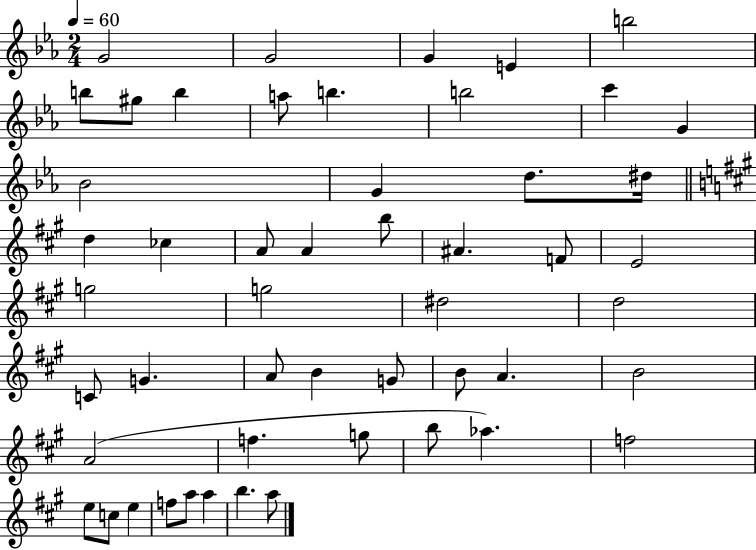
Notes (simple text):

G4/h G4/h G4/q E4/q B5/h B5/e G#5/e B5/q A5/e B5/q. B5/h C6/q G4/q Bb4/h G4/q D5/e. D#5/s D5/q Cb5/q A4/e A4/q B5/e A#4/q. F4/e E4/h G5/h G5/h D#5/h D5/h C4/e G4/q. A4/e B4/q G4/e B4/e A4/q. B4/h A4/h F5/q. G5/e B5/e Ab5/q. F5/h E5/e C5/e E5/q F5/e A5/e A5/q B5/q. A5/e